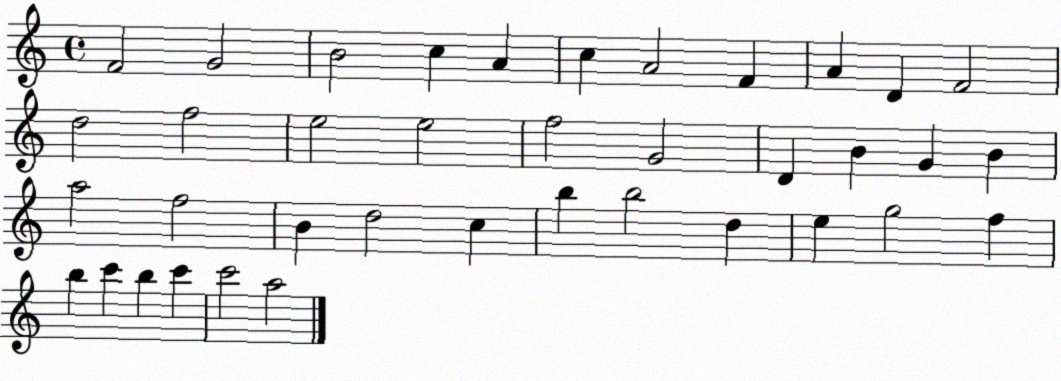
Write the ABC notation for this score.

X:1
T:
M:C
L:1/8
K:C
F4 G4 | B4 c2 A2 | c2 A4 F2 | A2 D2 F4 |
d4 f4 | e4 e4 | f4 G4 | D2 B2 G2 B2 |
a4 f4 | B2 d4 c2 | b2 b4 d2 | e2 g4 f2 |
b2 c'2 b2 c'2 | c'4 a4 |]